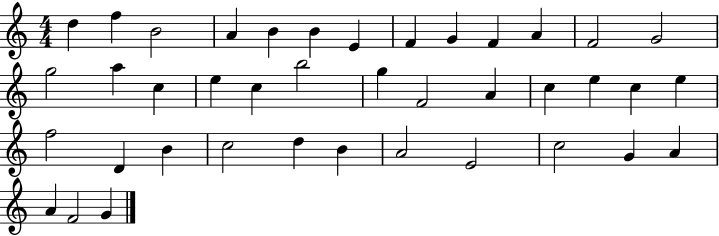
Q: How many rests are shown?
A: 0